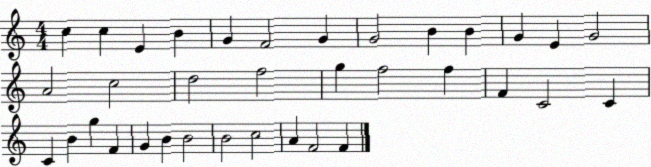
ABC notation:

X:1
T:
M:4/4
L:1/8
K:C
c2 c2 E2 B2 | G2 F4 G2 | G4 B2 B2 | G2 E2 G4 |
A4 c4 | d4 f4 | g2 f4 f2 | F2 C4 C2 |
C2 B2 g2 F2 | G2 B2 B4 | B4 c4 | A2 F4 F2 |]